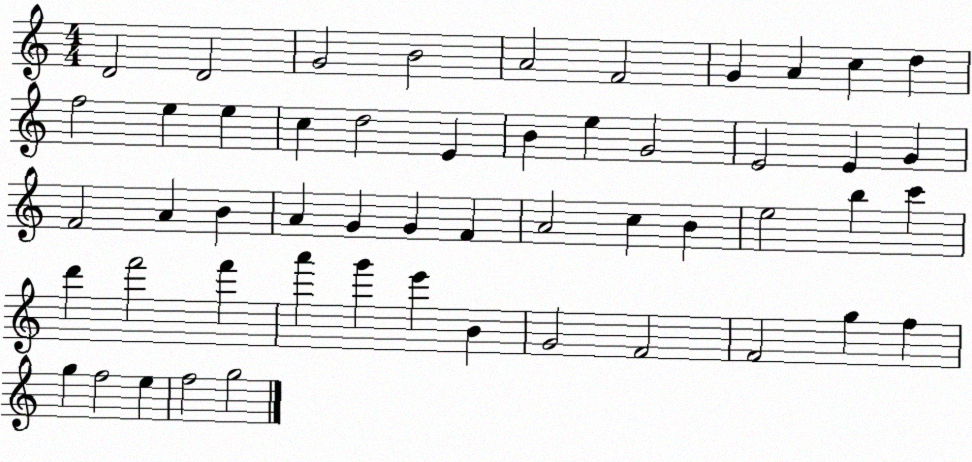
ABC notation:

X:1
T:
M:4/4
L:1/8
K:C
D4 D4 | G4 B4 | A4 F4 | G2 A2 c2 d2 |
f4 e2 e2 | c2 d4 E2 | B2 e2 G4 | E4 E2 G2 |
F4 A2 B2 | A2 G2 G2 F2 | A4 c2 B2 | e4 b2 c'2 |
d'2 f'4 f'2 | a'2 g'2 e'2 B2 | G4 F4 | F4 g2 f2 |
g2 f4 e2 | f4 g4 |]